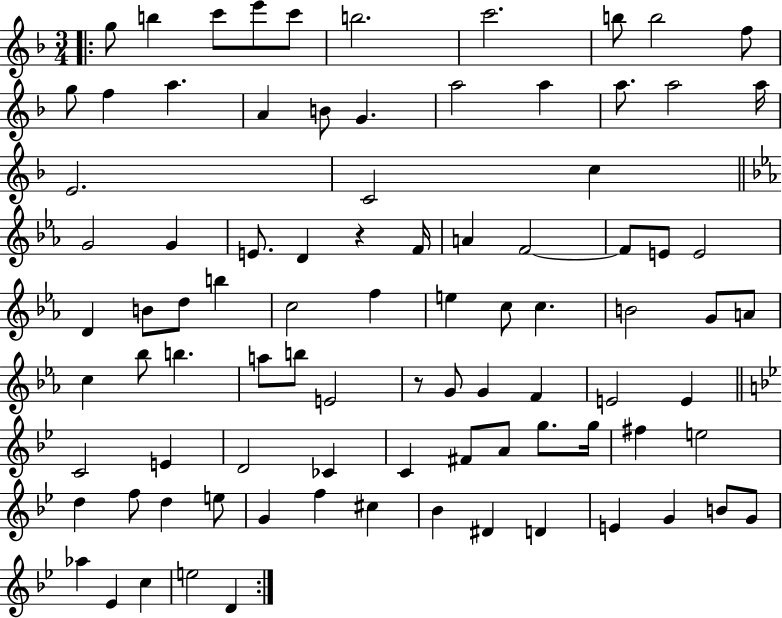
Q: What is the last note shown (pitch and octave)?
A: D4